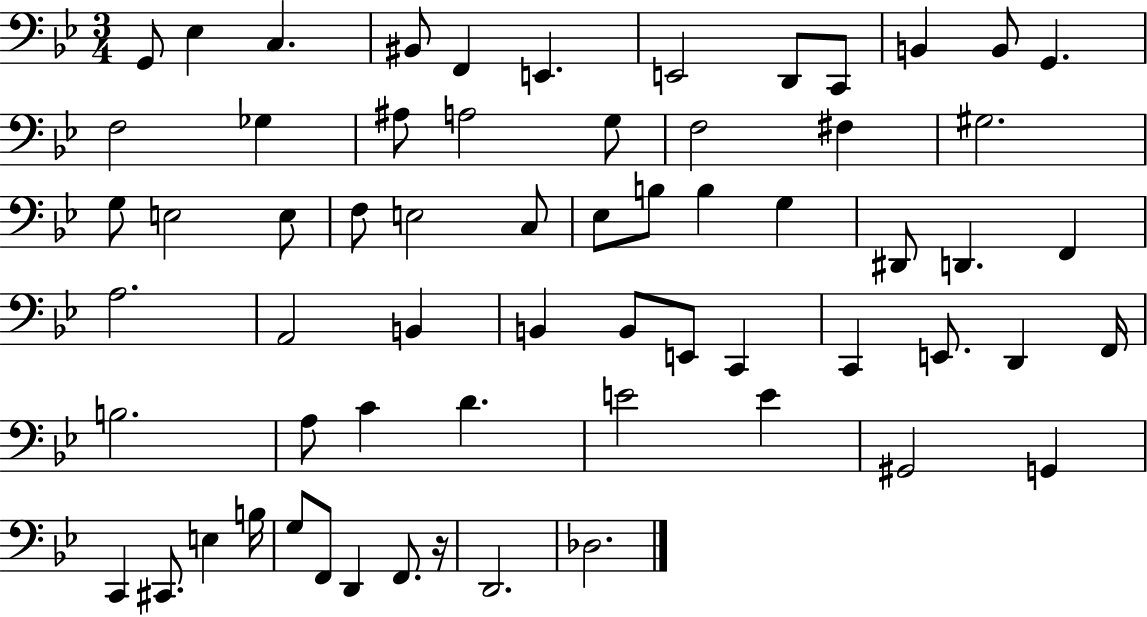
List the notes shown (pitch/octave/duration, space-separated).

G2/e Eb3/q C3/q. B#2/e F2/q E2/q. E2/h D2/e C2/e B2/q B2/e G2/q. F3/h Gb3/q A#3/e A3/h G3/e F3/h F#3/q G#3/h. G3/e E3/h E3/e F3/e E3/h C3/e Eb3/e B3/e B3/q G3/q D#2/e D2/q. F2/q A3/h. A2/h B2/q B2/q B2/e E2/e C2/q C2/q E2/e. D2/q F2/s B3/h. A3/e C4/q D4/q. E4/h E4/q G#2/h G2/q C2/q C#2/e. E3/q B3/s G3/e F2/e D2/q F2/e. R/s D2/h. Db3/h.